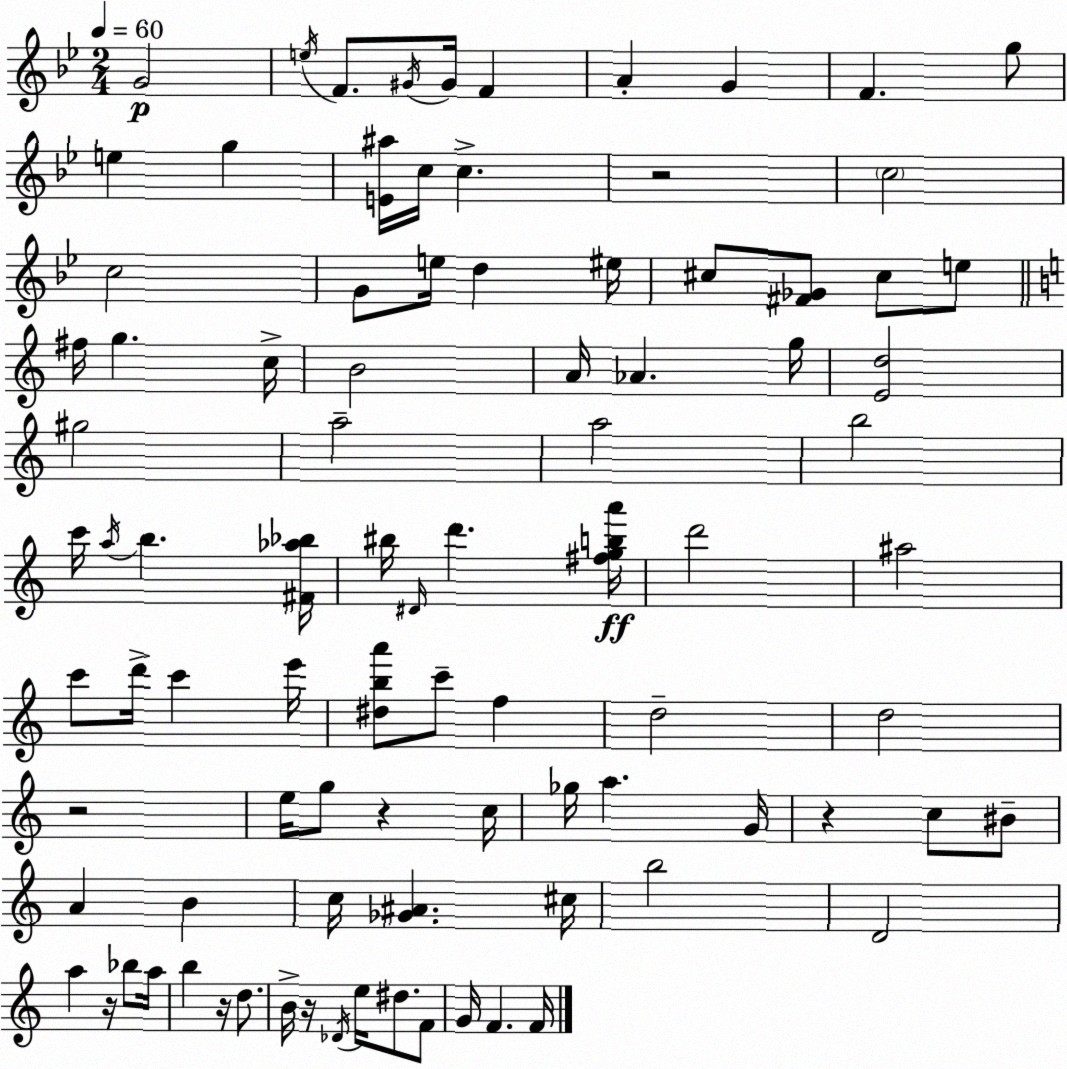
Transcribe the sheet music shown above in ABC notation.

X:1
T:
M:2/4
L:1/8
Q:1/4=60
K:Gm
!p!G4 | {/=e/2} F3/2 {/^G/2} ^G/2 F2 | .A2 G2 | F3 g |
=e2 g2 | [=E^a]/2 c/2 !accent!c3 | z4 | c4 |
c4 | G =e/2 d2 ^e/2 | ^c [^F_G] ^c =e ||
K:C
^f/2 g3 !accent!c/2 | B4 | A/2 _A3 g/2 | [Ed]4 |
^g4 | !tenuto!a4 | a4 | b4 |
c'/2 {/a/2} b3 [^F_a_b]/2 | ^b/2 {^D/2} =d'3 !ff![^fg=ba']/2 | d'4 | ^a4 |
c' !accent!d'/2 c'2 e'/2 | [^dba'] !tenuto!c' f2 | !tenuto!d4 | d4 |
z4 | e/2 g z2 c/2 | _g/2 a3 =G/2 | z2 c !tenuto!^B |
A2 B2 | c/2 [_G^A]3 ^c/2 | b4 | D4 |
a2 z/2 _b a/2 | b2 z/2 d3/2 | !accent!B/2 z/2 {/_D/2} e/2 ^d3/2 F | G/2 F3 F/2 |]